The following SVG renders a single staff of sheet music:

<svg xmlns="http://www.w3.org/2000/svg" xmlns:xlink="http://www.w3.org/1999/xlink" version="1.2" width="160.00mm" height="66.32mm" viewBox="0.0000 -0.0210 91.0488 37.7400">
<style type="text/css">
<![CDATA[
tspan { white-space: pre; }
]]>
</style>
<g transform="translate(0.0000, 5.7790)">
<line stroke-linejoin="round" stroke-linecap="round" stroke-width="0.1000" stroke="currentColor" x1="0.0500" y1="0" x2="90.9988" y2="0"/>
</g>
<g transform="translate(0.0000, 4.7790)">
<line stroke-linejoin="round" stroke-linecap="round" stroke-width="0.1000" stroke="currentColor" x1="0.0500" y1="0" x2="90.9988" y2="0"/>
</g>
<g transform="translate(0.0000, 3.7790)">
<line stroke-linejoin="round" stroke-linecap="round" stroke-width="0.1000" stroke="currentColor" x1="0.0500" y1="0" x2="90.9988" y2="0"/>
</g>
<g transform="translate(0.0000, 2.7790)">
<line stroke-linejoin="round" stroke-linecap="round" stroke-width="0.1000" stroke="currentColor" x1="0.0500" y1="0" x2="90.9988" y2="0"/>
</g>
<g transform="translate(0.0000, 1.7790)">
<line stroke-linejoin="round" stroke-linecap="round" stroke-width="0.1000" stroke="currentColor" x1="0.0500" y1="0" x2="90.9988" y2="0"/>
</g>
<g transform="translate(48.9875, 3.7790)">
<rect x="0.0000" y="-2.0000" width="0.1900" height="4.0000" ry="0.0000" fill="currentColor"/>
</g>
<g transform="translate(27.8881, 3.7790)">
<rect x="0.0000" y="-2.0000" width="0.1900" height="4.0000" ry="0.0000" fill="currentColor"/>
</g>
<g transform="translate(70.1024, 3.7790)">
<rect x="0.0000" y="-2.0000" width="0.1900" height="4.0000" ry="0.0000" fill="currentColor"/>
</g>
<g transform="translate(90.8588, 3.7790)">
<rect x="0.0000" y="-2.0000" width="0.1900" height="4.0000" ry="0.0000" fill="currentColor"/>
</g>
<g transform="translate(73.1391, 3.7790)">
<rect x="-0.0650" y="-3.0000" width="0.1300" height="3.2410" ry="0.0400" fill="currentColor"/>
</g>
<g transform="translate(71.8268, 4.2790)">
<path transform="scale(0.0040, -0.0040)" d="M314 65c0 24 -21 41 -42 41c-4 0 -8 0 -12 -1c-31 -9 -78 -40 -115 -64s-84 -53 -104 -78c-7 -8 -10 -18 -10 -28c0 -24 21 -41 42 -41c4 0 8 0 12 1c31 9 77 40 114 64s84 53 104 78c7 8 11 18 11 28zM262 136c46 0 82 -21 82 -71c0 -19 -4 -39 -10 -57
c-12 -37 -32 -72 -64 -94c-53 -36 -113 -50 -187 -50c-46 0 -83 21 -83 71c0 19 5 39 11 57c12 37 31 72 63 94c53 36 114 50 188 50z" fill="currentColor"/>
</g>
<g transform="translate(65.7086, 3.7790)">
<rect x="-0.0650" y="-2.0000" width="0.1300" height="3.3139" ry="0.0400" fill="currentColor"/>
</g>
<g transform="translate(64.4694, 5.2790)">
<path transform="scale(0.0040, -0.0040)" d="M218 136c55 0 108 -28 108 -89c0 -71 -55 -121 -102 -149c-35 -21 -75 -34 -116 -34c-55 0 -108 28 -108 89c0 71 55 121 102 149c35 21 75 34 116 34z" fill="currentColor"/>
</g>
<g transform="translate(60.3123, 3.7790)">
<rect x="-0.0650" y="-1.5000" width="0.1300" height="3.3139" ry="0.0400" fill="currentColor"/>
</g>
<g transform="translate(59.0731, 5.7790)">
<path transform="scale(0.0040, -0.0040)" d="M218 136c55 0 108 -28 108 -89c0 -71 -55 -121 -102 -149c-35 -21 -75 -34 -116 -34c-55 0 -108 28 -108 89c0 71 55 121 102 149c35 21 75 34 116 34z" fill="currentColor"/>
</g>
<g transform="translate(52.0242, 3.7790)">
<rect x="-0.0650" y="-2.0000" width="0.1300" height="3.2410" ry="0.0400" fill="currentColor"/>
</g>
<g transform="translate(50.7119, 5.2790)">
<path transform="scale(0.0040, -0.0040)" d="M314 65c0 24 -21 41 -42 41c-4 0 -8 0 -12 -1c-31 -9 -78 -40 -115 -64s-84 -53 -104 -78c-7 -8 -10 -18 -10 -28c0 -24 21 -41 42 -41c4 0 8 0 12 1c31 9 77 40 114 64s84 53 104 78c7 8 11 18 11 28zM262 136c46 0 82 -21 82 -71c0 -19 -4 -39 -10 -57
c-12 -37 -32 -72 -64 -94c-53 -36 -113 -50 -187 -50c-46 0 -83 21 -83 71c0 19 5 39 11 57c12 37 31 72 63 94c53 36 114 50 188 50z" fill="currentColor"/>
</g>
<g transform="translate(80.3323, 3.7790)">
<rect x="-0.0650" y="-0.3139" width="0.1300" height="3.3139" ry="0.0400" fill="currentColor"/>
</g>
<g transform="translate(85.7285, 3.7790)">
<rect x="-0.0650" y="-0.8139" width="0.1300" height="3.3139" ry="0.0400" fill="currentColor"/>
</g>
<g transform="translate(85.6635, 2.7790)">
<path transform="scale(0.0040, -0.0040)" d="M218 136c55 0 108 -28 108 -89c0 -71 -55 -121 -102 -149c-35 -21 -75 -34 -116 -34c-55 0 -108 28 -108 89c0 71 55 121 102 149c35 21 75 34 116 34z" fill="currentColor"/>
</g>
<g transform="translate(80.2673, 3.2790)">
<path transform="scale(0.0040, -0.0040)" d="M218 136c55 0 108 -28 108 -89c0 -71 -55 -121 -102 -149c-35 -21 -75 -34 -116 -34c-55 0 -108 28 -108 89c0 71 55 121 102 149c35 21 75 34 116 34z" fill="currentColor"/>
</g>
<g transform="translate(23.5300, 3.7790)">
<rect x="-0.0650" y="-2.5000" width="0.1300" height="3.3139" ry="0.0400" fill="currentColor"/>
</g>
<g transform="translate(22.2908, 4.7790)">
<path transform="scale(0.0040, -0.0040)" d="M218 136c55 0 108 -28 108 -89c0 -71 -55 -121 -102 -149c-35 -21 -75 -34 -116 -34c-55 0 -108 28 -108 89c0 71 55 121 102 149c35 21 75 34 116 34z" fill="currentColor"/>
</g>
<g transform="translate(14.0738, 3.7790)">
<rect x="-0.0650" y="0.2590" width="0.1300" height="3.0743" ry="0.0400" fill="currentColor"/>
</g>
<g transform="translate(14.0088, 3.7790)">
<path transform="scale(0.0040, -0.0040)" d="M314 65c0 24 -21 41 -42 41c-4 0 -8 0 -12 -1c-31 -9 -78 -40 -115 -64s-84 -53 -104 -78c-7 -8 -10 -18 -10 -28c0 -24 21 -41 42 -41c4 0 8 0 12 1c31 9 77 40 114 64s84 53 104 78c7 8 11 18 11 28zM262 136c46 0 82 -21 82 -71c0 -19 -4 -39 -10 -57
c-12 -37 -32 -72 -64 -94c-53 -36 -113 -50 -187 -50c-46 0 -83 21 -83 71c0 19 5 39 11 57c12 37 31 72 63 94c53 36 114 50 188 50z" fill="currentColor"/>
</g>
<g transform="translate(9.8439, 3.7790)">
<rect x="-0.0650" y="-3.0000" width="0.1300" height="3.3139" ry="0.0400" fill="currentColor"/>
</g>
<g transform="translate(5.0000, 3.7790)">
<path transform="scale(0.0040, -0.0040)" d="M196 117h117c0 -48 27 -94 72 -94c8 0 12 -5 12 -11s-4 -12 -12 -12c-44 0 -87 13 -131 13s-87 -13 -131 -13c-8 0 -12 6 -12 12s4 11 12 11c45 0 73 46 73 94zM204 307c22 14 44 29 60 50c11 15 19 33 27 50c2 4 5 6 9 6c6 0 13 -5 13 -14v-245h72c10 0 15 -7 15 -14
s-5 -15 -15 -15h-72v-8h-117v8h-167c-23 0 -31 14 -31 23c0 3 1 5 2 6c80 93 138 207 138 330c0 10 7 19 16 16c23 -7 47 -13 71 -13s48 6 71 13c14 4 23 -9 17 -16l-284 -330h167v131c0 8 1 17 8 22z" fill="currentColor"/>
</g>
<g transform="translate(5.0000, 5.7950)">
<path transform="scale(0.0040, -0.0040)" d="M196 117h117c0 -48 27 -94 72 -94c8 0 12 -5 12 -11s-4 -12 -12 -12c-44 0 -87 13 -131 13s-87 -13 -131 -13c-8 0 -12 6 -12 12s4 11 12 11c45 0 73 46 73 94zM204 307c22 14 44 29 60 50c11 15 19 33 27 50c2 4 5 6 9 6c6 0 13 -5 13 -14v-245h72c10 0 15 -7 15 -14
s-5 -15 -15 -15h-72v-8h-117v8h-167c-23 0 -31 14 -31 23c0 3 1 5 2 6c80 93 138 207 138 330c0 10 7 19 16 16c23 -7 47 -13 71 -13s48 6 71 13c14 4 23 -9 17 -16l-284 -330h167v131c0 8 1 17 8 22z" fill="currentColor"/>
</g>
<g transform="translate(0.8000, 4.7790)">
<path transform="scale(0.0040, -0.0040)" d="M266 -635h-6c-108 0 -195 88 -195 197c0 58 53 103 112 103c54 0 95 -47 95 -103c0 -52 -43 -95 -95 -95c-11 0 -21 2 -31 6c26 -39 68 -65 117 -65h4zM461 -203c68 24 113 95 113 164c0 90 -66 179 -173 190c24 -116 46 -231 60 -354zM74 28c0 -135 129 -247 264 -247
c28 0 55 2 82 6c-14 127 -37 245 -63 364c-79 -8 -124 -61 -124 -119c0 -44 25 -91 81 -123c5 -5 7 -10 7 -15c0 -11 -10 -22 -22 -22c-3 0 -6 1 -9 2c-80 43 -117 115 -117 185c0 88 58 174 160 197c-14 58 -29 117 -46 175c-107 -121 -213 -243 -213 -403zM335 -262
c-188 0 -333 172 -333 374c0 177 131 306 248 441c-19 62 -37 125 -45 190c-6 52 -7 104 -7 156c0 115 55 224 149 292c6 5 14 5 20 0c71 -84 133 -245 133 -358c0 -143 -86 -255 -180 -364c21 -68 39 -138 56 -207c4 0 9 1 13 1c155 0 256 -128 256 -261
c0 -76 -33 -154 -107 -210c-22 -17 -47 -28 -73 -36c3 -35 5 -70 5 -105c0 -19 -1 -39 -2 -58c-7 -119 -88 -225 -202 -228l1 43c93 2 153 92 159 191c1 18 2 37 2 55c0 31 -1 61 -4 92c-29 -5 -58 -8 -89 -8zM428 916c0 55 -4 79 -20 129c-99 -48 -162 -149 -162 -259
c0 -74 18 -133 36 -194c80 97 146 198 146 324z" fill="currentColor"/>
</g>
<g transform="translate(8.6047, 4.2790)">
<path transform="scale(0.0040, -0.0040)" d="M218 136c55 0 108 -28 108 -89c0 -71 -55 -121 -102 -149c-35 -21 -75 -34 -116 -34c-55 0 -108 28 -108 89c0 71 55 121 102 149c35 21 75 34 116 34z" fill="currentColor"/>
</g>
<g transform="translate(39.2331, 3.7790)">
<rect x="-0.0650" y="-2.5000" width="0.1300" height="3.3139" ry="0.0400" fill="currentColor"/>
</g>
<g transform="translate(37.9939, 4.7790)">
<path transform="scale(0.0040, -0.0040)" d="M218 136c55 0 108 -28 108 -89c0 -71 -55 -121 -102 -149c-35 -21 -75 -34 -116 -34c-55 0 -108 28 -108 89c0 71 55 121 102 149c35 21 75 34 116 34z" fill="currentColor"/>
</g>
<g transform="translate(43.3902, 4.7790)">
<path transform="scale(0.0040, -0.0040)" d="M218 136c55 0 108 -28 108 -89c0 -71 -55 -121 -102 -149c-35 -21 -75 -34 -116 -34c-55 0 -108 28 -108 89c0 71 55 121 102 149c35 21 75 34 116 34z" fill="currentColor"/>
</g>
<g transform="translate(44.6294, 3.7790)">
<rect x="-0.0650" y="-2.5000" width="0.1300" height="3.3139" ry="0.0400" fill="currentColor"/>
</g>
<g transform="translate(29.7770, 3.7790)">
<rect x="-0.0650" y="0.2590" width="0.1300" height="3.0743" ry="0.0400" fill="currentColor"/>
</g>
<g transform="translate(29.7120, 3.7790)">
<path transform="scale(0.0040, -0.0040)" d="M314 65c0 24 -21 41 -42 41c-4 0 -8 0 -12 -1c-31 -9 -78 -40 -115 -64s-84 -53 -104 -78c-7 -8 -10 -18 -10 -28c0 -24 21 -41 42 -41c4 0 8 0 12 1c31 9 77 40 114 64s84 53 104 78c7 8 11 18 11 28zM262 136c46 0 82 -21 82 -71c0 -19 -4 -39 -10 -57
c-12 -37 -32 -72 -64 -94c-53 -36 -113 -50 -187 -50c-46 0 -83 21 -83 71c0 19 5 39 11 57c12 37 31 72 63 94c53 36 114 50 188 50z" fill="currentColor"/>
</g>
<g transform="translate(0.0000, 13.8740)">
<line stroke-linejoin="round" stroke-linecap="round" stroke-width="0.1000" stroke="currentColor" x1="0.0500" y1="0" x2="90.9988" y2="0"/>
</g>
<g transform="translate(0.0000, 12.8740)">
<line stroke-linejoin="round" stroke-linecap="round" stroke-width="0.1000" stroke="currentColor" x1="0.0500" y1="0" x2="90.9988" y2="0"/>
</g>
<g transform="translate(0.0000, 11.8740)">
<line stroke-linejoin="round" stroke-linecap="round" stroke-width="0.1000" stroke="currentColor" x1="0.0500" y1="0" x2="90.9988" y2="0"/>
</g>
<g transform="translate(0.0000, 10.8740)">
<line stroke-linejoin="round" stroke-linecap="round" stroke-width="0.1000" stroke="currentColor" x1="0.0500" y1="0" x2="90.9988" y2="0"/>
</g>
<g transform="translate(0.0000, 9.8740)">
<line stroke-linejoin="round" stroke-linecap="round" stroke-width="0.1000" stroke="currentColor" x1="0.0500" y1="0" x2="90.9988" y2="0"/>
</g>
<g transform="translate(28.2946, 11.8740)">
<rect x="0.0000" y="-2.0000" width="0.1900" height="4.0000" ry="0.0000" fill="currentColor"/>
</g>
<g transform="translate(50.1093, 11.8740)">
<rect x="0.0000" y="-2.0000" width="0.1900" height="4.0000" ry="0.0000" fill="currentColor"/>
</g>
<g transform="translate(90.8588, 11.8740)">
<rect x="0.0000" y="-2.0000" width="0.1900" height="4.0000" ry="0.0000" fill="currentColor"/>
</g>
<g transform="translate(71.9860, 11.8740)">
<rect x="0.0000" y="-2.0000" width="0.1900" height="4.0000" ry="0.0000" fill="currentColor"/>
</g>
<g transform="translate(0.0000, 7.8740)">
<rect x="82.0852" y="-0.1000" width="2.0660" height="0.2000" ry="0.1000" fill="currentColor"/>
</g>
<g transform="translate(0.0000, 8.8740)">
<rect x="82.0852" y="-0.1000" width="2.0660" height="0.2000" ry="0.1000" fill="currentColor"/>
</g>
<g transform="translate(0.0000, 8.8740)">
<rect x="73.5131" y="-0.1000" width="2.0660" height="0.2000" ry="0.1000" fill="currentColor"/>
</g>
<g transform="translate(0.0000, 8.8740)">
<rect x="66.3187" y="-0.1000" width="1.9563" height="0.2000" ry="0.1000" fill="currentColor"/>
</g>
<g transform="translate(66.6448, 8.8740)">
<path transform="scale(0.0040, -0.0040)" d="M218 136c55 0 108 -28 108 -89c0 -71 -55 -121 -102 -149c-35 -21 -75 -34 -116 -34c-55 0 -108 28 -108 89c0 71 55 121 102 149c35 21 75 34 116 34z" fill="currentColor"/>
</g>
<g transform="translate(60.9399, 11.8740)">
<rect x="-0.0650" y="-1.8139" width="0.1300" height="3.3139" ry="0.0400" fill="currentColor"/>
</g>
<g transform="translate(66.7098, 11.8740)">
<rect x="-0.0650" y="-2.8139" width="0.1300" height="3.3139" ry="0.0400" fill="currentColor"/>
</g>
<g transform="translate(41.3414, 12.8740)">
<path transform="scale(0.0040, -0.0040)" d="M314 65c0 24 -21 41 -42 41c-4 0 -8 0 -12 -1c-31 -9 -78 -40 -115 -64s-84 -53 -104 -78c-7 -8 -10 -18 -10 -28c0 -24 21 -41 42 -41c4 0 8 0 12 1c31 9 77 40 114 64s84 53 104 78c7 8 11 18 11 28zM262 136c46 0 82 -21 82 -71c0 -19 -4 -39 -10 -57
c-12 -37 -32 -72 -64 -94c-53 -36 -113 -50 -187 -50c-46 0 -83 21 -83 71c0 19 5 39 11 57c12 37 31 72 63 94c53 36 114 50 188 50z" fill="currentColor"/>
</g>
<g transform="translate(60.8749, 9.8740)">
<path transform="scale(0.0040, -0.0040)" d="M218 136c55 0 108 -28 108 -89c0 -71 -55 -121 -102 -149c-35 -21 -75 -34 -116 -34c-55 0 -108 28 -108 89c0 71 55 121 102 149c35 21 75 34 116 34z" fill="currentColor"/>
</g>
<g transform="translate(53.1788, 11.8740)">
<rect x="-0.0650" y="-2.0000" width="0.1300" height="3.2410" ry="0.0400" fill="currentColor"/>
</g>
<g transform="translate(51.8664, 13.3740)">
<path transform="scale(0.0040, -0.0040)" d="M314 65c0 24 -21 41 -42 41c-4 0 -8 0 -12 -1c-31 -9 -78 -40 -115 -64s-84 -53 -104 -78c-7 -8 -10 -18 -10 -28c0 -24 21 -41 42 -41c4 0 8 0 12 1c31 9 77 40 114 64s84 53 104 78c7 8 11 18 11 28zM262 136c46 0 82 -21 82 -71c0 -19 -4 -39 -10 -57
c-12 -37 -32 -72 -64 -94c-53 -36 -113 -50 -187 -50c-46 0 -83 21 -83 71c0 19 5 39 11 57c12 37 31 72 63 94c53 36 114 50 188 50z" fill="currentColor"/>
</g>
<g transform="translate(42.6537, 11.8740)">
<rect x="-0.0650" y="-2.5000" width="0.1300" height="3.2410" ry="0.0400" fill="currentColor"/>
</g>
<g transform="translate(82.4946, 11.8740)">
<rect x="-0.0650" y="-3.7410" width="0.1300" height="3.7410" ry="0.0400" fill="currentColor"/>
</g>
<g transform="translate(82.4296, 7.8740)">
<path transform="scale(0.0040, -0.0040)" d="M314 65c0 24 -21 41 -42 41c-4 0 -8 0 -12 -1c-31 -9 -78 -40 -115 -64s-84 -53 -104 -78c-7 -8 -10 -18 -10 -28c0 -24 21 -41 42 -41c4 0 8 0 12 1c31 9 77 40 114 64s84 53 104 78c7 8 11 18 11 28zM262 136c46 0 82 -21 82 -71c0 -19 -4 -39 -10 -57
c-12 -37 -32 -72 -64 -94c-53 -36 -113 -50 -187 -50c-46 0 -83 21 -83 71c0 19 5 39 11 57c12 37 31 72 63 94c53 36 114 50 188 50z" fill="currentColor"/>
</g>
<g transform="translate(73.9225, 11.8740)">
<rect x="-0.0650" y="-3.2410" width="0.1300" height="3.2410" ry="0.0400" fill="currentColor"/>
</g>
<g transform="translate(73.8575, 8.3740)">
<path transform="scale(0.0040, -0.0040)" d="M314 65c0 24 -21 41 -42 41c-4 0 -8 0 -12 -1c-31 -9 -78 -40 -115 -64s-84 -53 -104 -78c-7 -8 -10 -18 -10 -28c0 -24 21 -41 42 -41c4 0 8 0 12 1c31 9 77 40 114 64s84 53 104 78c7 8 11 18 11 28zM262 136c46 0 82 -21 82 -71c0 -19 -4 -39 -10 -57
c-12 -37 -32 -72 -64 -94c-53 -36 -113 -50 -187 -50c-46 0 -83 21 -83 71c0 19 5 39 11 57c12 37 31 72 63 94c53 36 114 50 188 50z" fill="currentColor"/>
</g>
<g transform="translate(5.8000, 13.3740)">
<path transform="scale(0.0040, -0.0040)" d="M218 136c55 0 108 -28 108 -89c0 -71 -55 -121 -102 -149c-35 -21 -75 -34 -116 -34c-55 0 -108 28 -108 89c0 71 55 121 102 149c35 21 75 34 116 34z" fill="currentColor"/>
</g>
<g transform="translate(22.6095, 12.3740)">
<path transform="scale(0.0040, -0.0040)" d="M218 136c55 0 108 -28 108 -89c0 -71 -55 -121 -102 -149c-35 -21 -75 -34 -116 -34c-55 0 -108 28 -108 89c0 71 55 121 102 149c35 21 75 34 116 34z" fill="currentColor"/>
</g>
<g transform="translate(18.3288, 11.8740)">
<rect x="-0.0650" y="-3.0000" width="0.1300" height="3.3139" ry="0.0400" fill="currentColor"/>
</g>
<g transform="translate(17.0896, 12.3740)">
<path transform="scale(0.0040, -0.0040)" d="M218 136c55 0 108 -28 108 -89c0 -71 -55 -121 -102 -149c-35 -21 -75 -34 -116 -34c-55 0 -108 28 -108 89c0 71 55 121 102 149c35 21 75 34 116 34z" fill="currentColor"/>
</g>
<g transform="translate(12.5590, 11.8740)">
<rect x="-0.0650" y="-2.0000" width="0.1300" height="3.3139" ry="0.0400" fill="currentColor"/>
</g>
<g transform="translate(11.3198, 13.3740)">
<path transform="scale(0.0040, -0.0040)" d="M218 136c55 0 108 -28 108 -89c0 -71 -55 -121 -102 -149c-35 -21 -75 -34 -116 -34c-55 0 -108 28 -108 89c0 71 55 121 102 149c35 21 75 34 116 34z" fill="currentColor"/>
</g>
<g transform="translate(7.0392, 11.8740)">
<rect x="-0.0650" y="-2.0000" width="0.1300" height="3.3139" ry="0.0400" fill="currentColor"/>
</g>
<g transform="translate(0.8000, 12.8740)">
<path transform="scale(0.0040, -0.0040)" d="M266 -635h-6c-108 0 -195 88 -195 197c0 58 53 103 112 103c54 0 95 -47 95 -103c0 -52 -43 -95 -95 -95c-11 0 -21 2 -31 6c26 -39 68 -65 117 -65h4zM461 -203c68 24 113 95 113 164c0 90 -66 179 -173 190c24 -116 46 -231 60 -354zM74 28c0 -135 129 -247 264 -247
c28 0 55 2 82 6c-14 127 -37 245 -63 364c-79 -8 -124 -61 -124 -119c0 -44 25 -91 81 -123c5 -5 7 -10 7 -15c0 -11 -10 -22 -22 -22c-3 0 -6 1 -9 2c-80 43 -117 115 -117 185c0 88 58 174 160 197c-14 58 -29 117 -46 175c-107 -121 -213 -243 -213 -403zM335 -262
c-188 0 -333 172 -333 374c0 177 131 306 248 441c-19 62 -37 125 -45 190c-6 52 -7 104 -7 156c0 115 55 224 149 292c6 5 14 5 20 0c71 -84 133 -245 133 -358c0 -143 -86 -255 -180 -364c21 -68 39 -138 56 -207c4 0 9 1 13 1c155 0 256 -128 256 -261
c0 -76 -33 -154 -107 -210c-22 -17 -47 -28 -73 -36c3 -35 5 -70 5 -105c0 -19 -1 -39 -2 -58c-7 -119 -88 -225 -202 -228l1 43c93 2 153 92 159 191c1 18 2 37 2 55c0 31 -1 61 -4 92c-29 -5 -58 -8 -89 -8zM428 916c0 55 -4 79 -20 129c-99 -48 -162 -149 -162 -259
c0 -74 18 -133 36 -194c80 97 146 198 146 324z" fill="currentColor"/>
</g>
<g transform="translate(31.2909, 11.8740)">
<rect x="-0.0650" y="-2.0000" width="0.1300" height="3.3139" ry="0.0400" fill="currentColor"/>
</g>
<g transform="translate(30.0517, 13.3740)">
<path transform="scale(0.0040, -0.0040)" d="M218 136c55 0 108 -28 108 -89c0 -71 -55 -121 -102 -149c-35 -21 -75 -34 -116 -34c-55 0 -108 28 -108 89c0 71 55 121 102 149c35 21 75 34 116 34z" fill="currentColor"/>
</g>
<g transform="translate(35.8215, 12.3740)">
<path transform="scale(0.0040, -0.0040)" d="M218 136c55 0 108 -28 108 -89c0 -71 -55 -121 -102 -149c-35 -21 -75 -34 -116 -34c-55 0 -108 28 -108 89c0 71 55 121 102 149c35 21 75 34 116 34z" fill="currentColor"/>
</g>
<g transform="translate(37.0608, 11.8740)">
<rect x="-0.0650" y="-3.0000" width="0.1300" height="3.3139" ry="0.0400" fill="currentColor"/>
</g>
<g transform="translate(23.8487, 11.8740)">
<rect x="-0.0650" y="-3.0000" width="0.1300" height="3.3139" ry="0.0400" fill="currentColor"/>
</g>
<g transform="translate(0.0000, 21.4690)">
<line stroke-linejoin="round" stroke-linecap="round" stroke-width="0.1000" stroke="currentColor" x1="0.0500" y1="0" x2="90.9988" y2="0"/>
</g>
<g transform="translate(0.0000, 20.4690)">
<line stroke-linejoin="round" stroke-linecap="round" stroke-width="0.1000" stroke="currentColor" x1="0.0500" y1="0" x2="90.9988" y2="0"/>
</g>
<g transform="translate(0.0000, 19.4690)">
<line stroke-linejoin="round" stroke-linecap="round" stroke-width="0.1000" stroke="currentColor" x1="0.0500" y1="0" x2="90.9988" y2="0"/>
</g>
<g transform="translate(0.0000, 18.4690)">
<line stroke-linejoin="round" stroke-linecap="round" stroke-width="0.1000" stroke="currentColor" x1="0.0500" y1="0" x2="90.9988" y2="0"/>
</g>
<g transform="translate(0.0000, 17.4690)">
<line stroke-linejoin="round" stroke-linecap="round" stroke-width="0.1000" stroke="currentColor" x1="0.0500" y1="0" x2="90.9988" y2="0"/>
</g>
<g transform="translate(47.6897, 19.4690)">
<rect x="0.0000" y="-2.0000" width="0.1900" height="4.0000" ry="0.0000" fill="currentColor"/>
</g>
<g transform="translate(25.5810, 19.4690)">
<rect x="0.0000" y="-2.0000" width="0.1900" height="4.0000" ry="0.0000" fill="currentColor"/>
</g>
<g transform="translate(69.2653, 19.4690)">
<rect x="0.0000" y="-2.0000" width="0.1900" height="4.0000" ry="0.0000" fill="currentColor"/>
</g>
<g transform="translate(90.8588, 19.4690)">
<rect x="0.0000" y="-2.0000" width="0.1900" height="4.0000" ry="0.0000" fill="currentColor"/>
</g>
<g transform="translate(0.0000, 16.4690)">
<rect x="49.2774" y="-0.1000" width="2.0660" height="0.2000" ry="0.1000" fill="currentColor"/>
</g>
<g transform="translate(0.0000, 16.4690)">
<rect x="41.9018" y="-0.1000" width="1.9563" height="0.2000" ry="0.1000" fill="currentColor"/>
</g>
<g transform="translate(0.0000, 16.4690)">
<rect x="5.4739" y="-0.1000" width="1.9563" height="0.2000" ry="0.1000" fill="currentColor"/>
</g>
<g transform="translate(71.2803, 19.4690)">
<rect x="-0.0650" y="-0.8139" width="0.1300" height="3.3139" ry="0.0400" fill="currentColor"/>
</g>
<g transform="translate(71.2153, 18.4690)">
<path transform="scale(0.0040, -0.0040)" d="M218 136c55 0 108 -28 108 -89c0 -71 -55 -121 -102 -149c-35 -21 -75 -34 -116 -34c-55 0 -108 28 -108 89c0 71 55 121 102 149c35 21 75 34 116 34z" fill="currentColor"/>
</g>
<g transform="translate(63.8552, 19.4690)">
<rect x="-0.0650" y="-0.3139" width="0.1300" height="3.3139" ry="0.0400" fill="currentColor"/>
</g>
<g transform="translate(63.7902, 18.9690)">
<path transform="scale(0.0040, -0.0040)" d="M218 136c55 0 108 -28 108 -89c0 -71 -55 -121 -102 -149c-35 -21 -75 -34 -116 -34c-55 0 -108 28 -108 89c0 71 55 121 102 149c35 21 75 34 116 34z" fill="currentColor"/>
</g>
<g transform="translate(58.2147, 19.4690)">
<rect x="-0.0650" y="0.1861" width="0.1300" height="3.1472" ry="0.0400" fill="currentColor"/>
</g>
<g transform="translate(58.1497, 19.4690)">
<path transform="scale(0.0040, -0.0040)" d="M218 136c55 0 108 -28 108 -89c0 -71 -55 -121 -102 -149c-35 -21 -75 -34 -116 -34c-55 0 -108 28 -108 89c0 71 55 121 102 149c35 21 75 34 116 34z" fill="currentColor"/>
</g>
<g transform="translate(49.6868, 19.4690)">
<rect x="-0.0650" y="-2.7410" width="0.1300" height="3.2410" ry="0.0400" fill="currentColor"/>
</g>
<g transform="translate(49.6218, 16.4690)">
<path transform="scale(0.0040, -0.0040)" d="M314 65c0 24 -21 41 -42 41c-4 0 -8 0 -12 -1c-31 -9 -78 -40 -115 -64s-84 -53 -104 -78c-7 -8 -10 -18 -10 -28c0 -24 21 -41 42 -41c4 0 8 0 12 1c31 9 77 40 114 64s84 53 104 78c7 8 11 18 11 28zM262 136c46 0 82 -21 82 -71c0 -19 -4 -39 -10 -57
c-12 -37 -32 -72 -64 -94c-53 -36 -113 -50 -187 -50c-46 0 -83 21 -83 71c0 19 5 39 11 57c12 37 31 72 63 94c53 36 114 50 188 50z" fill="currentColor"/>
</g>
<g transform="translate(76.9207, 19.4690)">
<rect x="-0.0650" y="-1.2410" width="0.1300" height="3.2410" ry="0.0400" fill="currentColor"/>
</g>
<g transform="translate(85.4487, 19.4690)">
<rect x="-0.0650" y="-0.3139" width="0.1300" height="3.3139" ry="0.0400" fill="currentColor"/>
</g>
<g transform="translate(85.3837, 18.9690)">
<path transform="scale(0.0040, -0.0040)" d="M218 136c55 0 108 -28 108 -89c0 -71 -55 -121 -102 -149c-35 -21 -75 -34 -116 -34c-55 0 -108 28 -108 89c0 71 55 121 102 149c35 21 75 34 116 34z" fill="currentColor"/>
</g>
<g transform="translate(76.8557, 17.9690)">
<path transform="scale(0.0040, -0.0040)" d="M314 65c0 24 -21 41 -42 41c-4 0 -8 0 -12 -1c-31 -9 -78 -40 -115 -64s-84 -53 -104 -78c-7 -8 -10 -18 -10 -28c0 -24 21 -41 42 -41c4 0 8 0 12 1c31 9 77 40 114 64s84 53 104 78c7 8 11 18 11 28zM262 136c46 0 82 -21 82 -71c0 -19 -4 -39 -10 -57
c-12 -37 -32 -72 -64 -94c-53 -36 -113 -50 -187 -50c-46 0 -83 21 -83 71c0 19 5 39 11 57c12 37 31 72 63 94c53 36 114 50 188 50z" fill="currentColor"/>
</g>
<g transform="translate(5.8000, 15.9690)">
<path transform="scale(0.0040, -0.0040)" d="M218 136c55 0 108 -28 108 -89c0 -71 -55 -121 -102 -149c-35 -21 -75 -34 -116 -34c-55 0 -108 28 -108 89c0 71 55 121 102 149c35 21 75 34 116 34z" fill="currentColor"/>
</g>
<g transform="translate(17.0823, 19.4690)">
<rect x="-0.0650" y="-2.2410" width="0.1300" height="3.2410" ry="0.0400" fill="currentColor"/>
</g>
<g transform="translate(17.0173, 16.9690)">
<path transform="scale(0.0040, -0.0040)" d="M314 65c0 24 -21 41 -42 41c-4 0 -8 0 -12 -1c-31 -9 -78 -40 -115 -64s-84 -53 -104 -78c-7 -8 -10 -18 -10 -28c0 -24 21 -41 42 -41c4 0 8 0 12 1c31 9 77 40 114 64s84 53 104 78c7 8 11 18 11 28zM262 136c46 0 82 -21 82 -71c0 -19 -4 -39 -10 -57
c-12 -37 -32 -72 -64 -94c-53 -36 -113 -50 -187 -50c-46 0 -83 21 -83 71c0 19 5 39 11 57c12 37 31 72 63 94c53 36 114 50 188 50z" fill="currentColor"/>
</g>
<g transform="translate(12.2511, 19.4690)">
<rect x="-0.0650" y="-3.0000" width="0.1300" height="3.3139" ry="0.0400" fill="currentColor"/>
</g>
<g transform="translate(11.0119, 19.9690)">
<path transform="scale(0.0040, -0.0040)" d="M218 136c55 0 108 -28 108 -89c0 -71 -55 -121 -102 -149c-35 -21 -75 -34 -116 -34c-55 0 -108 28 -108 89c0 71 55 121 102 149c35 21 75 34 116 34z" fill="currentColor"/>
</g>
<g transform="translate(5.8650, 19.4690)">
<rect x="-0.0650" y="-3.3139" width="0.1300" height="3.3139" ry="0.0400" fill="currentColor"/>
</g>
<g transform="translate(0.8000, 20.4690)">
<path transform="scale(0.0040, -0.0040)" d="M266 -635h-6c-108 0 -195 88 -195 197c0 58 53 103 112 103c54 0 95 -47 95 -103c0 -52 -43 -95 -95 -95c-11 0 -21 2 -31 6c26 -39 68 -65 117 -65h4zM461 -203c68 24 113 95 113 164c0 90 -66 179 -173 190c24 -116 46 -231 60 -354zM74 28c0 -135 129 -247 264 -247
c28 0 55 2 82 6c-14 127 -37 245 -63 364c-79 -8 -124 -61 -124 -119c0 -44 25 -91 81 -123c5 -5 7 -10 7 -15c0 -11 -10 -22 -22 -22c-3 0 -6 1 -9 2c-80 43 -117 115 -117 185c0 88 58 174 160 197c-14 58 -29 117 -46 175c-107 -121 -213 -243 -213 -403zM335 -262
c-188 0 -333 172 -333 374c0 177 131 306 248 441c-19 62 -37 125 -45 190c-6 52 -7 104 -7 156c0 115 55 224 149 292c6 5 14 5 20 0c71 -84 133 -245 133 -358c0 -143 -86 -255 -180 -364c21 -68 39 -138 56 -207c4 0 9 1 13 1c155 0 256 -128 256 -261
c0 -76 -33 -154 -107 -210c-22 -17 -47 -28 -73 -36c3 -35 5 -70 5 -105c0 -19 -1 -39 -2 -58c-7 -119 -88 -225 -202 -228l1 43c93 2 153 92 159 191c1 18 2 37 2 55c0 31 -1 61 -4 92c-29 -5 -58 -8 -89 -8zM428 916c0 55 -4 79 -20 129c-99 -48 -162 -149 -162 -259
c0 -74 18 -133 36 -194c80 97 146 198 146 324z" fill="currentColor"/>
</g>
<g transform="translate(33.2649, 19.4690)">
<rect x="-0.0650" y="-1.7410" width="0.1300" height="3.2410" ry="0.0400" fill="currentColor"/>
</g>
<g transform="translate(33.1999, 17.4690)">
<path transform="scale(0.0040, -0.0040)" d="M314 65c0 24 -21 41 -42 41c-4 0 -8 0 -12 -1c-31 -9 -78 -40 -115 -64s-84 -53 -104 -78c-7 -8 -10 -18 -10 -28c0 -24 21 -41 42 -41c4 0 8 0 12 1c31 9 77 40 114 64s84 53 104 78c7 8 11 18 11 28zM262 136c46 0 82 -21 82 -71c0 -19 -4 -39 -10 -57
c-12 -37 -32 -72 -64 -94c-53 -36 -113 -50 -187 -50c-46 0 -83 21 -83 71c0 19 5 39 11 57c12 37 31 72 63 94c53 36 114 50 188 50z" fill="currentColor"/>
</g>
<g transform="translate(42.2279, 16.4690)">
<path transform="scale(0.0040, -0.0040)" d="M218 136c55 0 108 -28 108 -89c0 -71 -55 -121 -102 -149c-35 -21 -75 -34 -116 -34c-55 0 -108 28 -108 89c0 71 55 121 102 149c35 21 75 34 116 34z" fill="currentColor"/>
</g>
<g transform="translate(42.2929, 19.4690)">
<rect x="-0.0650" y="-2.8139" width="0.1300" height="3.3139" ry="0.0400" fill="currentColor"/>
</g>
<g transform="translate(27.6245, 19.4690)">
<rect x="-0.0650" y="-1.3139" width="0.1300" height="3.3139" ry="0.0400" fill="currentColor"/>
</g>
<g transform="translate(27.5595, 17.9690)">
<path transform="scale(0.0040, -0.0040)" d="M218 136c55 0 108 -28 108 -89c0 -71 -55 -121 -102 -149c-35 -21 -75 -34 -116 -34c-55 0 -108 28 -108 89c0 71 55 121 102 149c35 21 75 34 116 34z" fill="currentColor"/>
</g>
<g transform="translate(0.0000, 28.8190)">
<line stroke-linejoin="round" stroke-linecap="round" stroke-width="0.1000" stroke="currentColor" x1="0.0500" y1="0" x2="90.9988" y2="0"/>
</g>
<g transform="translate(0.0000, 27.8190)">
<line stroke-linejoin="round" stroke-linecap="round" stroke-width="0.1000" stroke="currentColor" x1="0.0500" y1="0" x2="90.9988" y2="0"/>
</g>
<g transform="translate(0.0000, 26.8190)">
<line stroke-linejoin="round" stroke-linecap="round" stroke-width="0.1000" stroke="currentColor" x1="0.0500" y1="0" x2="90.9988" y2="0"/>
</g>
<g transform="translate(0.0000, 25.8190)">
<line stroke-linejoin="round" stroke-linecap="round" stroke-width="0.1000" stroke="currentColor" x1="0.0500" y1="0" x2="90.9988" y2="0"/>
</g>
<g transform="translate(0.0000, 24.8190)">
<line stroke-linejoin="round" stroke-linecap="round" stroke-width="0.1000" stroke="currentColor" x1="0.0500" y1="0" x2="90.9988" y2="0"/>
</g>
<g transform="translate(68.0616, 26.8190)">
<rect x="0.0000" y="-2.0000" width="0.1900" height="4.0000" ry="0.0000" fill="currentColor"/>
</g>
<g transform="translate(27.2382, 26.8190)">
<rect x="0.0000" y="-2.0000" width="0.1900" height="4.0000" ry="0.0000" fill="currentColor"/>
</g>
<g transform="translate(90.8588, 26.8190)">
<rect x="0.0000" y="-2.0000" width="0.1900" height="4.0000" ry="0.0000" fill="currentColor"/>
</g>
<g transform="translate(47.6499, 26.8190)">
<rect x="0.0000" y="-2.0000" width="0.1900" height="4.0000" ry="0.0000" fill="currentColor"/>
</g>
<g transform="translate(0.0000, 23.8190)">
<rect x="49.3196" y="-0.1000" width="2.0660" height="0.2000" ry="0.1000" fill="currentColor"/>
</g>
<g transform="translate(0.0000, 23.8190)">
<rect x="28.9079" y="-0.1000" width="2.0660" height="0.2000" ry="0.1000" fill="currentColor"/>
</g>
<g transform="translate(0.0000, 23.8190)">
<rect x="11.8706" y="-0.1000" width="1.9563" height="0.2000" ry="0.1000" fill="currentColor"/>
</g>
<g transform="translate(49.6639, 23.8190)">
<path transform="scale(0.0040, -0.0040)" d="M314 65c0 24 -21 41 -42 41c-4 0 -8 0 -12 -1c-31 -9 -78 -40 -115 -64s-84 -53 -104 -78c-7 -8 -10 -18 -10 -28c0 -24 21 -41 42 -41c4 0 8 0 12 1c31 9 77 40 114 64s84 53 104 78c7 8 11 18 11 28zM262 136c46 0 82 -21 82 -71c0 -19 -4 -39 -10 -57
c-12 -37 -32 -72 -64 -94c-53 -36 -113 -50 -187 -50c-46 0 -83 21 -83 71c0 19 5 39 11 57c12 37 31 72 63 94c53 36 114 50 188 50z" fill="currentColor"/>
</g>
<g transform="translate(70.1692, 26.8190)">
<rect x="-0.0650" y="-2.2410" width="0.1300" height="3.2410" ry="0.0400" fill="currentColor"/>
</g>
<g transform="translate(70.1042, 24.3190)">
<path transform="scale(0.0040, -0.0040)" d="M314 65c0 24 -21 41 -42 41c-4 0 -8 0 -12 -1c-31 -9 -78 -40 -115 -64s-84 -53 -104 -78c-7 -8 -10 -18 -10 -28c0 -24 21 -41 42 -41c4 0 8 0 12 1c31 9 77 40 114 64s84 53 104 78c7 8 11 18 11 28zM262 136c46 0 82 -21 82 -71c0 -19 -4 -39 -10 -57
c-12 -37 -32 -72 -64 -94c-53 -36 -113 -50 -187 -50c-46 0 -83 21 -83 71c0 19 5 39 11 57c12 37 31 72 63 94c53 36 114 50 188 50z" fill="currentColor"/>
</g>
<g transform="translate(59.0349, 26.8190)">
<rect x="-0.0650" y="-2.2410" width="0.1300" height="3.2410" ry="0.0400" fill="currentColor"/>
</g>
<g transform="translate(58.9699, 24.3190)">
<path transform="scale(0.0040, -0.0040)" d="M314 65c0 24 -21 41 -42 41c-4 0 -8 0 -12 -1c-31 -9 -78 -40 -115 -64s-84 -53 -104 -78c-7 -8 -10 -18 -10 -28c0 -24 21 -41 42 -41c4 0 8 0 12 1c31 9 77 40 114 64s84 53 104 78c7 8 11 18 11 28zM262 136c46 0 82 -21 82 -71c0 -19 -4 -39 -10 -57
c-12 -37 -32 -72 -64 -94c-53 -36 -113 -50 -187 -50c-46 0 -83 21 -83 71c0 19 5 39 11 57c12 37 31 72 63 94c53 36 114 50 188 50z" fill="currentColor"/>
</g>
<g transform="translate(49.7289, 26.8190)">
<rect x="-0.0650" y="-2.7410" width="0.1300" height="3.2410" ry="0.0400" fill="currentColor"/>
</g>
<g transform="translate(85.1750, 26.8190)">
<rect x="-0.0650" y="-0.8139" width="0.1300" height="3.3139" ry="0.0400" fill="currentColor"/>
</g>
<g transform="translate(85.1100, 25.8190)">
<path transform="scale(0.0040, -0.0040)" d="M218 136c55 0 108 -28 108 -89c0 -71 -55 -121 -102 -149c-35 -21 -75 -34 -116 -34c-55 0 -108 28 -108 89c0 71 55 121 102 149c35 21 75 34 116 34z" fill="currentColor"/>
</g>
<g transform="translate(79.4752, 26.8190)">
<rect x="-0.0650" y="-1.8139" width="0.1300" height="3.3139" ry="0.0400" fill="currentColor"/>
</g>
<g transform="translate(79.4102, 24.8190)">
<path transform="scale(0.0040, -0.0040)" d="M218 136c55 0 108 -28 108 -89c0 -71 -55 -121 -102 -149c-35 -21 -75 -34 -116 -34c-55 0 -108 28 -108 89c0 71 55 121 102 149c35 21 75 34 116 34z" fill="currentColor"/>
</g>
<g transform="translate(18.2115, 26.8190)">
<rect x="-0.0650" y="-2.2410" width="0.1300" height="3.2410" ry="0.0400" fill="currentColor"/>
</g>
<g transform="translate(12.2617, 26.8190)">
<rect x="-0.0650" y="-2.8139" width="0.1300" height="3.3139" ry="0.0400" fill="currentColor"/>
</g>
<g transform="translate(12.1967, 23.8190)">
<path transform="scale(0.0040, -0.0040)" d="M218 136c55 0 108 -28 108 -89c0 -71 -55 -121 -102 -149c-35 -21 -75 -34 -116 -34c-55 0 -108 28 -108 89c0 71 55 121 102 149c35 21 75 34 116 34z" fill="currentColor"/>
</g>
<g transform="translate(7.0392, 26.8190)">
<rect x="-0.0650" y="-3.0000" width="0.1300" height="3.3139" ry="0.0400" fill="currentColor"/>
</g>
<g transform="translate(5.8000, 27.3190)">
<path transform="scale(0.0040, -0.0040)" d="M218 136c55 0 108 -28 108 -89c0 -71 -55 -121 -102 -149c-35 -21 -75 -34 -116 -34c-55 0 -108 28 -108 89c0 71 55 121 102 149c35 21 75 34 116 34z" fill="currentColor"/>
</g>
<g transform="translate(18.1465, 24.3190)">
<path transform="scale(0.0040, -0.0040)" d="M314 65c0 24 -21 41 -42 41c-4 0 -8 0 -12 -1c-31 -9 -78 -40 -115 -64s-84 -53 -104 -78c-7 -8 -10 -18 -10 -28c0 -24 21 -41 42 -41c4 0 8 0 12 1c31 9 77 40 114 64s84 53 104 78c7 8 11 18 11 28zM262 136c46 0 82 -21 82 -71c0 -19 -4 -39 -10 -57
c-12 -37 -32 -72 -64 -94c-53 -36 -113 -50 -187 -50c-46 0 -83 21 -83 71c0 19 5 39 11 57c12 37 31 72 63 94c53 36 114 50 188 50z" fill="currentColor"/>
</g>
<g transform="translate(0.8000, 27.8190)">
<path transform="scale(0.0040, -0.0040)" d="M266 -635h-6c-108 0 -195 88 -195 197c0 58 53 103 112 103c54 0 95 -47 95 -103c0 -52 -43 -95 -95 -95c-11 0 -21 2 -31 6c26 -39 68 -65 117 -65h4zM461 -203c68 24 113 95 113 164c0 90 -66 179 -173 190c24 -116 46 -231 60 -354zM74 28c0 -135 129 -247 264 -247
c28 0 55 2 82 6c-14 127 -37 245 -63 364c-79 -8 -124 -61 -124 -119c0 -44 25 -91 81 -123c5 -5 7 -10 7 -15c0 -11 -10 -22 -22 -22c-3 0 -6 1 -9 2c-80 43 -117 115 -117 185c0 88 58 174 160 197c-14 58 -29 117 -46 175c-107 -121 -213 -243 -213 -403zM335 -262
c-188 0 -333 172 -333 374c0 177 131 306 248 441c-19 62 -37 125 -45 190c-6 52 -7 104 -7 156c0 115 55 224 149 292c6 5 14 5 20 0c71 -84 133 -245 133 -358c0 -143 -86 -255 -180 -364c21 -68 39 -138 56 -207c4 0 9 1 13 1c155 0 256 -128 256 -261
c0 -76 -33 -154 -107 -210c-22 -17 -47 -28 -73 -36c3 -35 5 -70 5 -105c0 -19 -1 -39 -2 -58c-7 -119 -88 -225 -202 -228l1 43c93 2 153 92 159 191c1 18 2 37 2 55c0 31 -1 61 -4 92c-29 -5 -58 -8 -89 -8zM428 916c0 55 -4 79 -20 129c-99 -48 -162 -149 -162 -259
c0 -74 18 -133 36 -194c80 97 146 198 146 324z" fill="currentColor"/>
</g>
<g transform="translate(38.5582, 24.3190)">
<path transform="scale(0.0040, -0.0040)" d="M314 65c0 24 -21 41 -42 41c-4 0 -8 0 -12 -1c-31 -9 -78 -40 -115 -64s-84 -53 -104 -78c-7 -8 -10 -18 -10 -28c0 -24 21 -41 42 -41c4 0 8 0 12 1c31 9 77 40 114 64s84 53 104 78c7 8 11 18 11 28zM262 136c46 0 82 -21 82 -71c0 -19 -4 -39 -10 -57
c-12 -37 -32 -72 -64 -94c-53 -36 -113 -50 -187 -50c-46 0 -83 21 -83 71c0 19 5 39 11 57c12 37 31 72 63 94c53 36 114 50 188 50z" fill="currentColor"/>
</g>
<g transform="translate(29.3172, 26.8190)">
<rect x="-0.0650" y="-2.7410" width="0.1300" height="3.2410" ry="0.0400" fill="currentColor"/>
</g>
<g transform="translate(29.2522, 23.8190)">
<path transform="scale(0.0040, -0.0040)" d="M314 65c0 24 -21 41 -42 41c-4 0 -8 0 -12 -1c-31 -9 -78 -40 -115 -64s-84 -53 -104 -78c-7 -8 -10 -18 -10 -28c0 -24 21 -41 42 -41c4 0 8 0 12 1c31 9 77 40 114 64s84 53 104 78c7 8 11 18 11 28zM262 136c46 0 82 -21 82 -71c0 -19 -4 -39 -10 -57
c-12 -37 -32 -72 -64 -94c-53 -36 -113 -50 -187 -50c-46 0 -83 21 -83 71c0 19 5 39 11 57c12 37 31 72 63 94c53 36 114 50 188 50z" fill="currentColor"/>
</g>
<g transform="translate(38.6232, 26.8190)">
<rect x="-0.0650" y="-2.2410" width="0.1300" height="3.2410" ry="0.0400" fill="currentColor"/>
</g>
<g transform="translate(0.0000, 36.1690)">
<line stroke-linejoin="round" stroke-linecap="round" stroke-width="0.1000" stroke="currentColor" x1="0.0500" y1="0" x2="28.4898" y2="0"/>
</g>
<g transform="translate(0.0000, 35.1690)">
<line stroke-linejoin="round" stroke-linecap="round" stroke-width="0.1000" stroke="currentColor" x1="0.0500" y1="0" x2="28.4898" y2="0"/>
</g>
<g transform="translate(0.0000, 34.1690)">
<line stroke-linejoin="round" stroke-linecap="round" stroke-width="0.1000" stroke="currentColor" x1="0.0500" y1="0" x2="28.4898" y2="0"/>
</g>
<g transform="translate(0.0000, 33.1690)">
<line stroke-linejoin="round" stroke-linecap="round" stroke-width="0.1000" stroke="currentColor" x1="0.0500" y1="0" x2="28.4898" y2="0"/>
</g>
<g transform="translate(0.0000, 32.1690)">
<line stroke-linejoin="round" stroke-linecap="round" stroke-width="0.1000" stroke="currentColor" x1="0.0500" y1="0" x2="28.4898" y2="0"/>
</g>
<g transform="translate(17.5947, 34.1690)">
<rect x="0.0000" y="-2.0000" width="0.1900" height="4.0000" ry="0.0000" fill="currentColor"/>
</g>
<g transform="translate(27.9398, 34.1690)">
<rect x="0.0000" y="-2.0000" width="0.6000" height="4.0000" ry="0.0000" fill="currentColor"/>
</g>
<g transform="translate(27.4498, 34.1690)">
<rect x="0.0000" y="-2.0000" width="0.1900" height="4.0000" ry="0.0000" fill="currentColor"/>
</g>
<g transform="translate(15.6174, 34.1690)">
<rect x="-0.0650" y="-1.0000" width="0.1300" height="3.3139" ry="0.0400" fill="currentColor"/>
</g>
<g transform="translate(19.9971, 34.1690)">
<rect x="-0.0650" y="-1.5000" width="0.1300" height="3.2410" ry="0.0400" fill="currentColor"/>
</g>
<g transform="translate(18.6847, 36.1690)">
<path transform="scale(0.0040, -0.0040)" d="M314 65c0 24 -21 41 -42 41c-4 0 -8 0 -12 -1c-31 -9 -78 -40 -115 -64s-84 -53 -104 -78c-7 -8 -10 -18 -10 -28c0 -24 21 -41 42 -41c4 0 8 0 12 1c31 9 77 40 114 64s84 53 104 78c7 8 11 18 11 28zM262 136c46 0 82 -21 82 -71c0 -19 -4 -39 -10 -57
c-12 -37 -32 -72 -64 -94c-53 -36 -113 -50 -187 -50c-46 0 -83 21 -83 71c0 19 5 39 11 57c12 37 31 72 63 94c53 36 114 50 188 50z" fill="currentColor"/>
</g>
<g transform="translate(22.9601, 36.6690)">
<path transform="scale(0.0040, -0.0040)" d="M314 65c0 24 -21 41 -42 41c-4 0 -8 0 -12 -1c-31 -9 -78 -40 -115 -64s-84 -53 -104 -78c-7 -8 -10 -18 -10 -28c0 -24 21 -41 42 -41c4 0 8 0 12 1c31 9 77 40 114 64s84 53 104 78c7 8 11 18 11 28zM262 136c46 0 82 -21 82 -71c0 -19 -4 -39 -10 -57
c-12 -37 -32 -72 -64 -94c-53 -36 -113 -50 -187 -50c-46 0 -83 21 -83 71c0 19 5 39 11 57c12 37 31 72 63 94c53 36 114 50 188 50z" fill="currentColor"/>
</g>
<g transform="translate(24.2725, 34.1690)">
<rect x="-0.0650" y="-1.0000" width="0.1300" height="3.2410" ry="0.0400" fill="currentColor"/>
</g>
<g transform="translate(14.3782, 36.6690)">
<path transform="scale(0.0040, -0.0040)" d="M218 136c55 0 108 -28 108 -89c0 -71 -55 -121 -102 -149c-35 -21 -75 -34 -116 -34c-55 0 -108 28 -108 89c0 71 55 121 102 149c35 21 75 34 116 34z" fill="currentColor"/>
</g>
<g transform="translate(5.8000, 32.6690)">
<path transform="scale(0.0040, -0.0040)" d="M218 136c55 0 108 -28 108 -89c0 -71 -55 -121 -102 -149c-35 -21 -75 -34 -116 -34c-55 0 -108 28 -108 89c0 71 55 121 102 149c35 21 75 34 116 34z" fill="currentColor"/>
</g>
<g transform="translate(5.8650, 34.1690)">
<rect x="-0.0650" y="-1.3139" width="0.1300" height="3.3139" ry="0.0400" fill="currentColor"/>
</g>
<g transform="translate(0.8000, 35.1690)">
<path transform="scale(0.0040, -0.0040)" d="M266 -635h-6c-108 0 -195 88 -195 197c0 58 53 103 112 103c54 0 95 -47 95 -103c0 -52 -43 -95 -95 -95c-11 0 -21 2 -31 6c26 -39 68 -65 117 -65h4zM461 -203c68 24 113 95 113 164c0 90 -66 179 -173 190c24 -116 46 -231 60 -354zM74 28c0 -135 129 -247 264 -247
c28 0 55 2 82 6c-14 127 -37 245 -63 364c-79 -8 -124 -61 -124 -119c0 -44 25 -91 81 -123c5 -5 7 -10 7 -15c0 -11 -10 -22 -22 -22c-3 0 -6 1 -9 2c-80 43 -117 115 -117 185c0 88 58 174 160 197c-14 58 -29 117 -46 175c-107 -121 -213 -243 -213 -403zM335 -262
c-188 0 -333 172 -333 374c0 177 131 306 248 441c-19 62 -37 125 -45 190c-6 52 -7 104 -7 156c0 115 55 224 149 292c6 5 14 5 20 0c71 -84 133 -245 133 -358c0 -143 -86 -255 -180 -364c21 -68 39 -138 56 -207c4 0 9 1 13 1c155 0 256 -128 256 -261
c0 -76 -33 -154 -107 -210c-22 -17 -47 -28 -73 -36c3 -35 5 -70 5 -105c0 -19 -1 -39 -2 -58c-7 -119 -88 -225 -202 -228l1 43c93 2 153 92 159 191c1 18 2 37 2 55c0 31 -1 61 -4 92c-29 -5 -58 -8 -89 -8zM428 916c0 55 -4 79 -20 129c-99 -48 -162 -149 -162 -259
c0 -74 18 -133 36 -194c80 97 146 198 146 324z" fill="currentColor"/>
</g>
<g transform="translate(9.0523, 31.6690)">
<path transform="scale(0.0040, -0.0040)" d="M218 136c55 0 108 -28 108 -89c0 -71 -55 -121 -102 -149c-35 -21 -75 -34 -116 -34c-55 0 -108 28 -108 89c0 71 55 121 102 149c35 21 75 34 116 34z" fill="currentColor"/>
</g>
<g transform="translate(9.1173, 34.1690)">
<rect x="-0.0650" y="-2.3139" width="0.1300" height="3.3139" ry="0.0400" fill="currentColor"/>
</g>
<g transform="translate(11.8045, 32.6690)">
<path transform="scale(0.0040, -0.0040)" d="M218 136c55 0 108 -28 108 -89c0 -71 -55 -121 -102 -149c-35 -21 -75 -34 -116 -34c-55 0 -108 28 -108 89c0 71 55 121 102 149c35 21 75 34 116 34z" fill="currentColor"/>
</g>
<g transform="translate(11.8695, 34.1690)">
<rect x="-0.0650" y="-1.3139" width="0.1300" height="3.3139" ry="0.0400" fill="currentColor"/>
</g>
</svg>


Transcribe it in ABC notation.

X:1
T:
M:4/4
L:1/8
K:C
A2 B4 G2 | B4 G2 G2 | F4 E2 F2 | A4 c2 d2 |
F2 F2 A2 A2 | F2 A2 G4 | F4 f2 a2 | b4 c'4 |
b2 A2 g4 | e2 f4 a2 | a4 B2 c2 | d2 e4 c2 |
A2 a2 g4 | a4 g4 | a4 g4 | g4 f2 d2 |
e2 g2 e2 D2 | E4 D4 |]